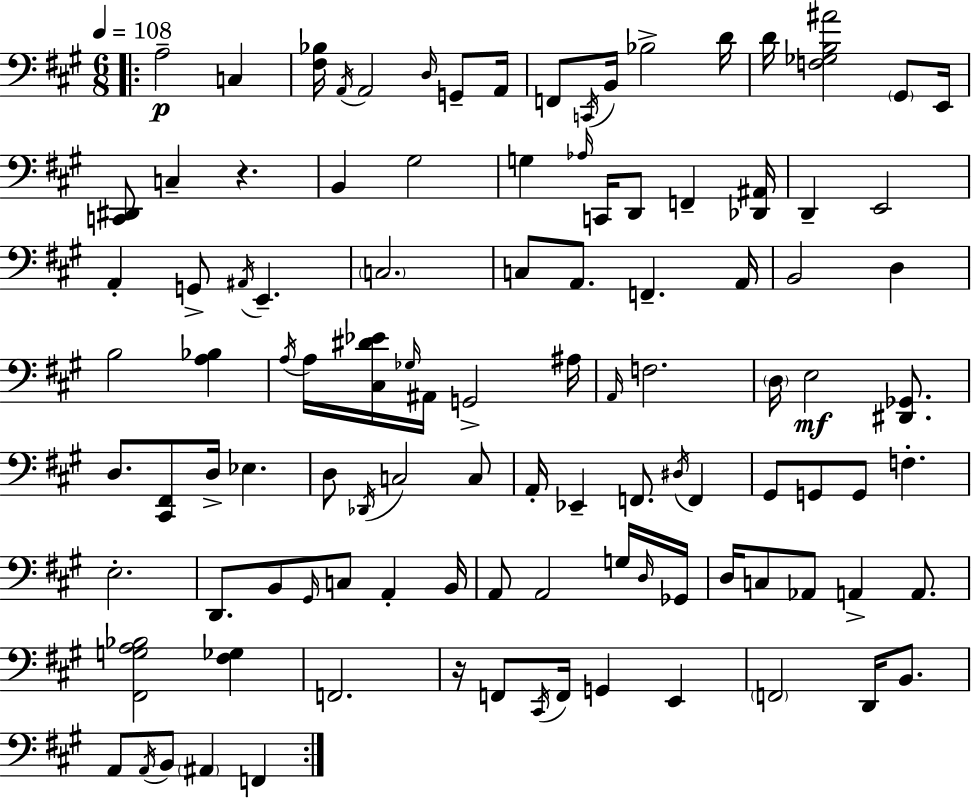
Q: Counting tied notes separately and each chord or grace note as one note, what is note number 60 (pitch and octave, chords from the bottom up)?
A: Db2